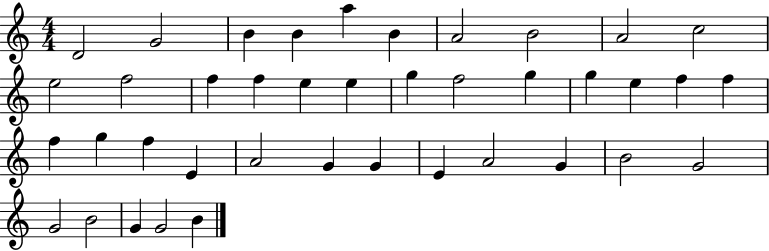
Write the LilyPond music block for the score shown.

{
  \clef treble
  \numericTimeSignature
  \time 4/4
  \key c \major
  d'2 g'2 | b'4 b'4 a''4 b'4 | a'2 b'2 | a'2 c''2 | \break e''2 f''2 | f''4 f''4 e''4 e''4 | g''4 f''2 g''4 | g''4 e''4 f''4 f''4 | \break f''4 g''4 f''4 e'4 | a'2 g'4 g'4 | e'4 a'2 g'4 | b'2 g'2 | \break g'2 b'2 | g'4 g'2 b'4 | \bar "|."
}